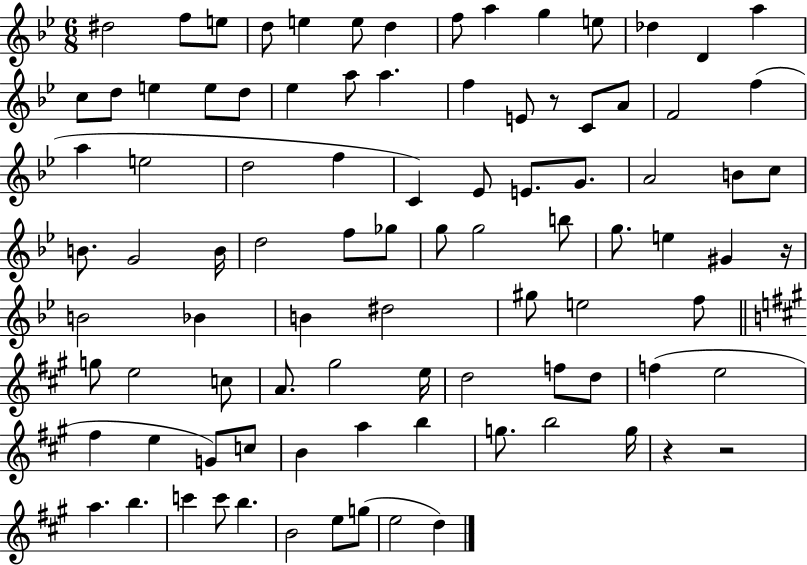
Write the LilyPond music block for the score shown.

{
  \clef treble
  \numericTimeSignature
  \time 6/8
  \key bes \major
  dis''2 f''8 e''8 | d''8 e''4 e''8 d''4 | f''8 a''4 g''4 e''8 | des''4 d'4 a''4 | \break c''8 d''8 e''4 e''8 d''8 | ees''4 a''8 a''4. | f''4 e'8 r8 c'8 a'8 | f'2 f''4( | \break a''4 e''2 | d''2 f''4 | c'4) ees'8 e'8. g'8. | a'2 b'8 c''8 | \break b'8. g'2 b'16 | d''2 f''8 ges''8 | g''8 g''2 b''8 | g''8. e''4 gis'4 r16 | \break b'2 bes'4 | b'4 dis''2 | gis''8 e''2 f''8 | \bar "||" \break \key a \major g''8 e''2 c''8 | a'8. gis''2 e''16 | d''2 f''8 d''8 | f''4( e''2 | \break fis''4 e''4 g'8) c''8 | b'4 a''4 b''4 | g''8. b''2 g''16 | r4 r2 | \break a''4. b''4. | c'''4 c'''8 b''4. | b'2 e''8 g''8( | e''2 d''4) | \break \bar "|."
}